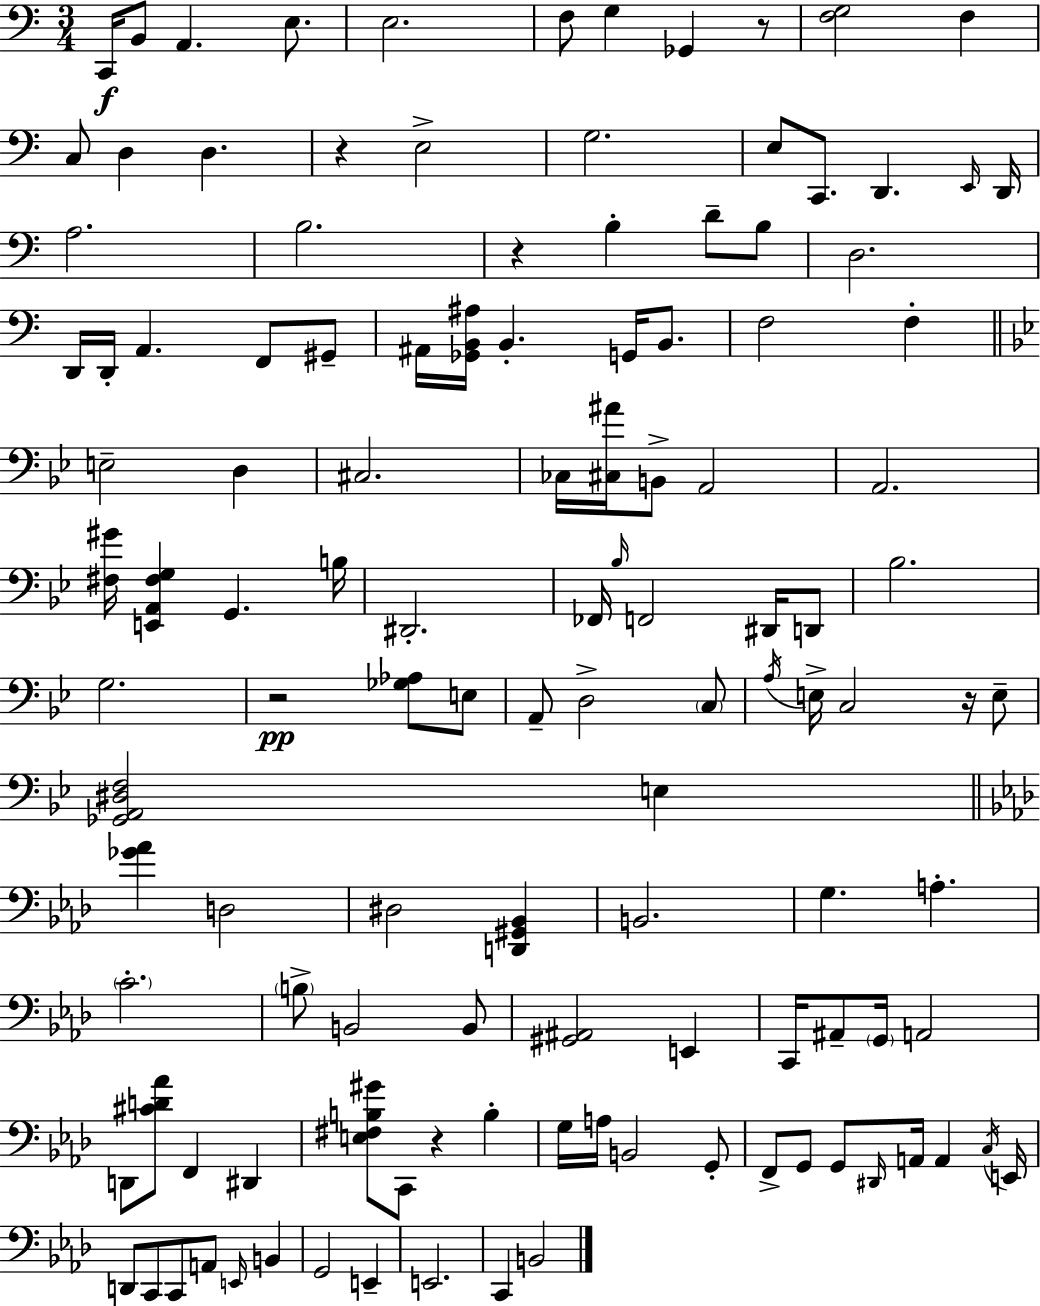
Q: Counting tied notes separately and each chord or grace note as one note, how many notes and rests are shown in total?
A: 122